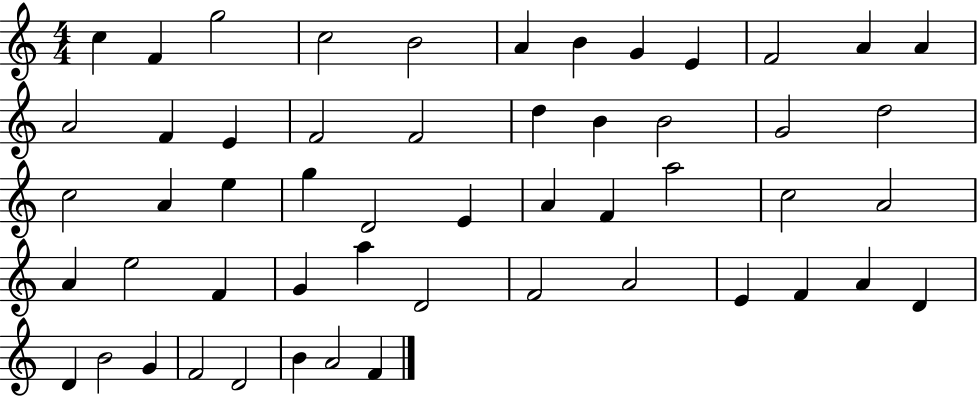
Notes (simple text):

C5/q F4/q G5/h C5/h B4/h A4/q B4/q G4/q E4/q F4/h A4/q A4/q A4/h F4/q E4/q F4/h F4/h D5/q B4/q B4/h G4/h D5/h C5/h A4/q E5/q G5/q D4/h E4/q A4/q F4/q A5/h C5/h A4/h A4/q E5/h F4/q G4/q A5/q D4/h F4/h A4/h E4/q F4/q A4/q D4/q D4/q B4/h G4/q F4/h D4/h B4/q A4/h F4/q